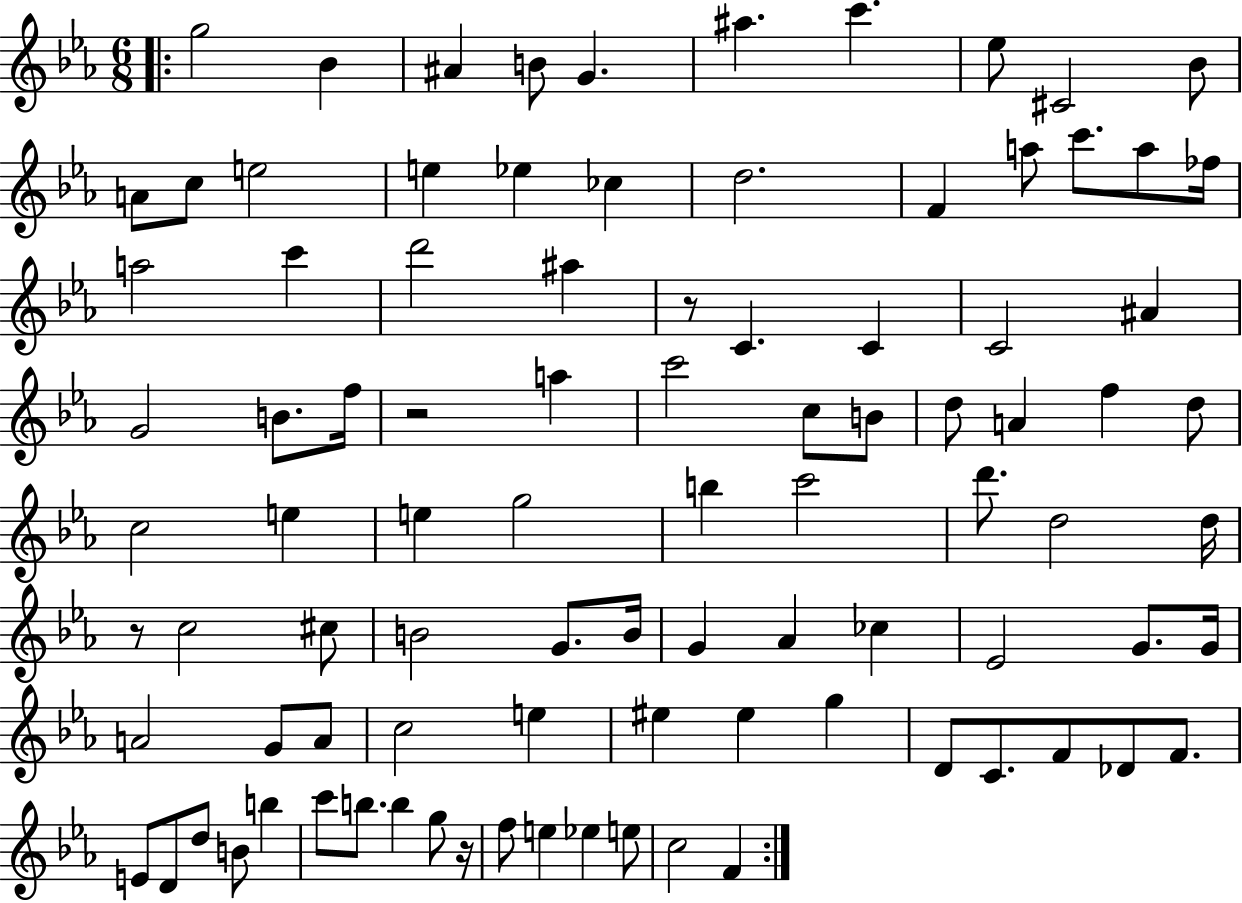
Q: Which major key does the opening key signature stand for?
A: Eb major